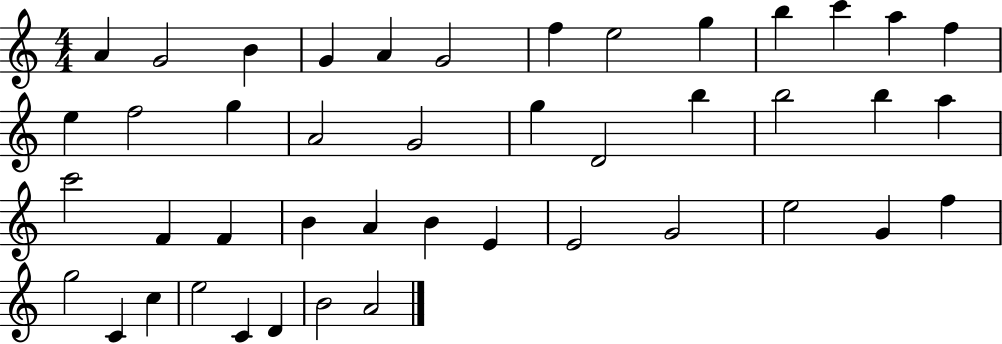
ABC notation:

X:1
T:
M:4/4
L:1/8
K:C
A2 G4 B2 | G2 A2 G4 | f2 e4 g2 | b2 c'2 a2 f2 |
e2 f4 g2 | A4 G4 | g2 D4 b2 | b4 b2 a2 |
c'4 F2 F2 | B2 A2 B2 E2 | E4 G4 | e4 G2 f2 |
g4 C2 c2 | e4 C2 D2 | B4 A4 |]